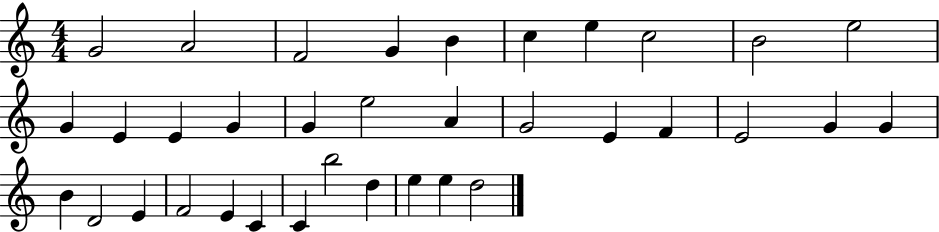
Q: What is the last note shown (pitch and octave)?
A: D5